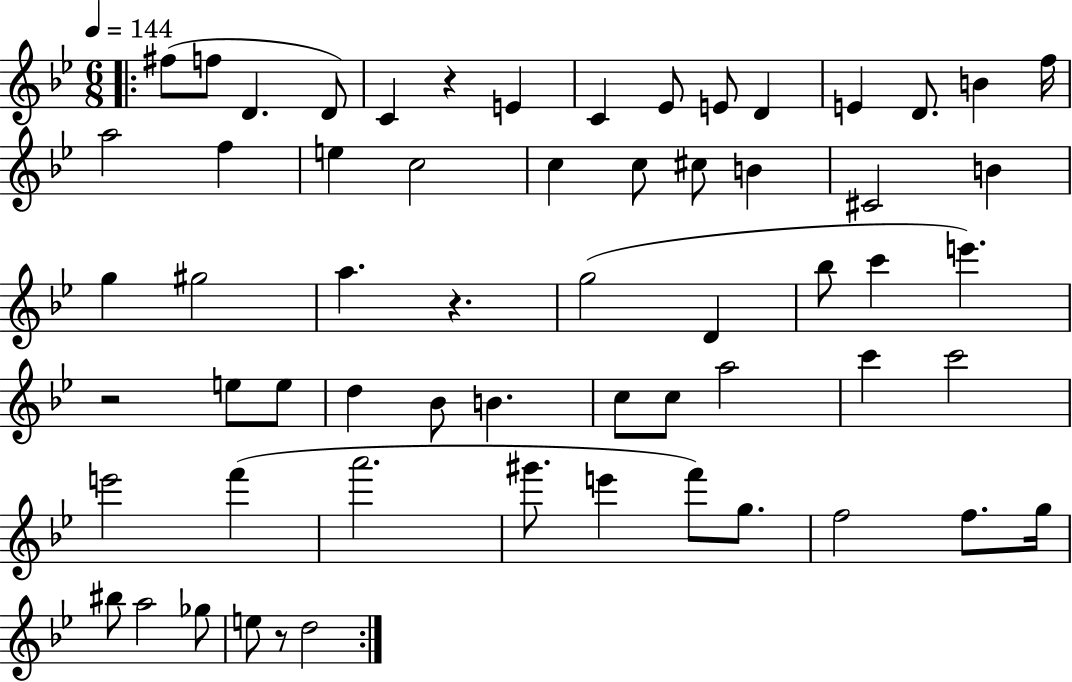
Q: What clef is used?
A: treble